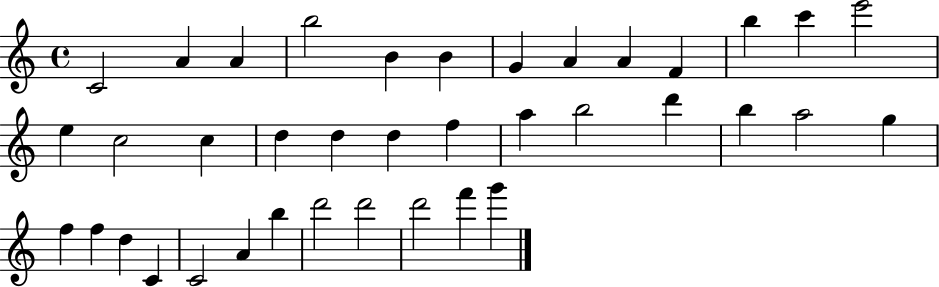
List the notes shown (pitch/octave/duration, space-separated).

C4/h A4/q A4/q B5/h B4/q B4/q G4/q A4/q A4/q F4/q B5/q C6/q E6/h E5/q C5/h C5/q D5/q D5/q D5/q F5/q A5/q B5/h D6/q B5/q A5/h G5/q F5/q F5/q D5/q C4/q C4/h A4/q B5/q D6/h D6/h D6/h F6/q G6/q